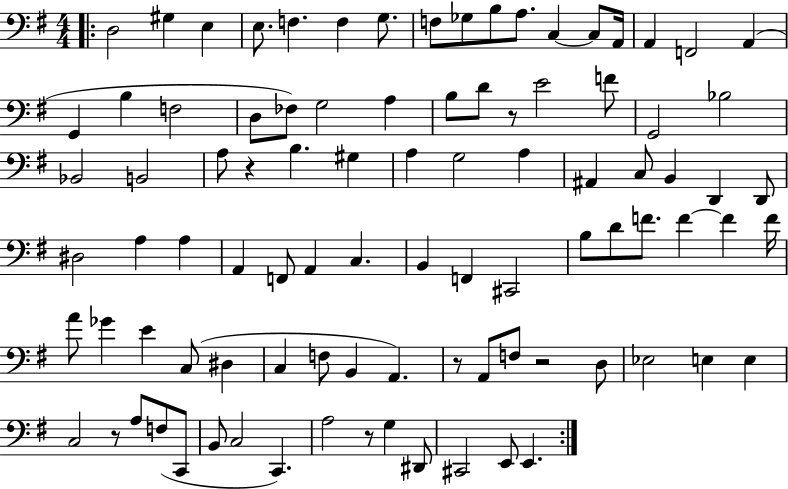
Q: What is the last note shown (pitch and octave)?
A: E2